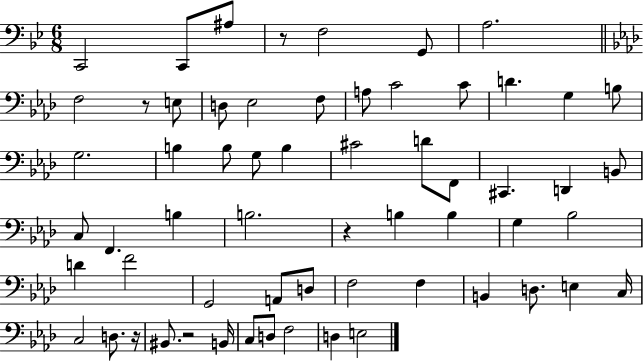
C2/h C2/e A#3/e R/e F3/h G2/e A3/h. F3/h R/e E3/e D3/e Eb3/h F3/e A3/e C4/h C4/e D4/q. G3/q B3/e G3/h. B3/q B3/e G3/e B3/q C#4/h D4/e F2/e C#2/q. D2/q B2/e C3/e F2/q. B3/q B3/h. R/q B3/q B3/q G3/q Bb3/h D4/q F4/h G2/h A2/e D3/e F3/h F3/q B2/q D3/e. E3/q C3/s C3/h D3/e. R/s B#2/e. R/h B2/s C3/e D3/e F3/h D3/q E3/h